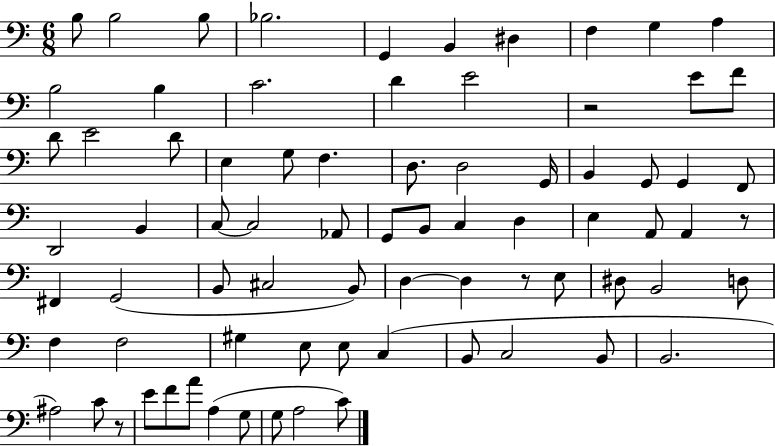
X:1
T:
M:6/8
L:1/8
K:C clef=bass
B, B,4 B, | _B,6 | G,,2 B,,2 ^D,2 | F,2 G,2 A,2 |
B,4 B,2 | C6 | D2 E4 | z4 E F |
D E4 D | E,2 G, F,3 | D,3/2 D,4 G,,/2 | B,,2 G,, G,,2 F,, |
D,,4 B,,2 | C,- C,4 _A,, | G,, B,, C,2 D,2 | E,2 A,, A,,2 z |
^F,,2 (G,,4 | B,, ^C,4 B,,) | D,2- D,2 z E, | ^D, B,,4 =D, |
F,2 F,4 | ^G,2 E, E, (C,2 | B,, C,4 B,, | B,,6 |
^A,4) C z | E F A (A,2 G, | G, A,4 C) |]